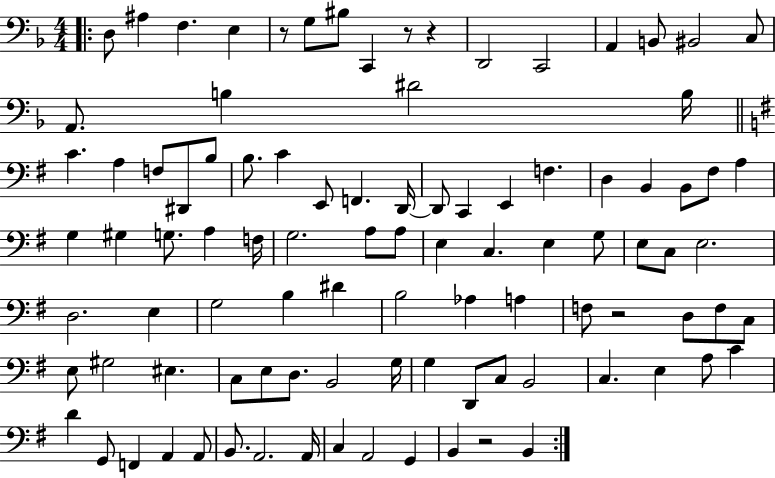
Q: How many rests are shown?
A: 5